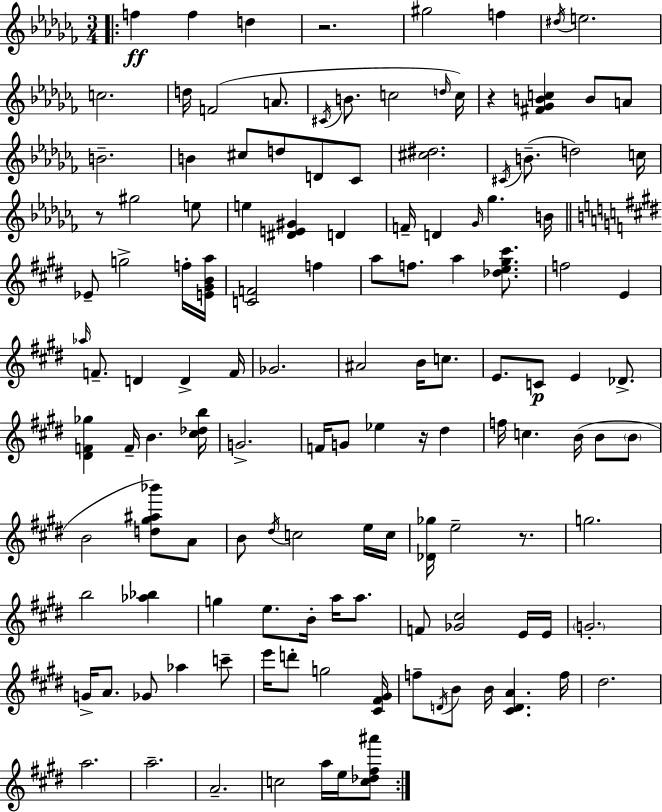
F5/q F5/q D5/q R/h. G#5/h F5/q {D#5/s} E5/h. C5/h. D5/s F4/h A4/e. {C#4/s} B4/e. C5/h {D5/s} C5/s R/q [F#4,Gb4,B4,C5]/q B4/e A4/e B4/h. B4/q C#5/e D5/e D4/e Cb4/e [C#5,D#5]/h. {C#4/s} B4/e. D5/h C5/s R/e G#5/h E5/e E5/q [D#4,E4,G#4]/q D4/q F4/s D4/q {Gb4/s} Gb5/q. B4/s Eb4/e G5/h F5/s [E4,G#4,B4,A5]/s [C4,F4]/h F5/q A5/e F5/e. A5/q [Db5,E5,G#5,C#6]/e. F5/h E4/q {Ab5/s} F4/e. D4/q D4/q F4/s Gb4/h. A#4/h B4/s C5/e. E4/e. C4/e E4/q Db4/e. [D#4,F4,Gb5]/q F4/s B4/q. [C#5,Db5,B5]/s G4/h. F4/s G4/e Eb5/q R/s D#5/q F5/s C5/q. B4/s B4/e B4/e B4/h [D5,G#5,A#5,Bb6]/e A4/e B4/e {D#5/s} C5/h E5/s C5/s [Db4,Gb5]/s E5/h R/e. G5/h. B5/h [Ab5,Bb5]/q G5/q E5/e. B4/s A5/s A5/e. F4/e [Gb4,C#5]/h E4/s E4/s G4/h. G4/s A4/e. Gb4/e Ab5/q C6/e E6/s D6/e G5/h [C#4,F#4,G#4]/s F5/e {D4/s} B4/e B4/s [C#4,D4,A4]/q. F5/s D#5/h. A5/h. A5/h. A4/h. C5/h A5/s E5/s [C5,Db5,F#5,A#6]/e